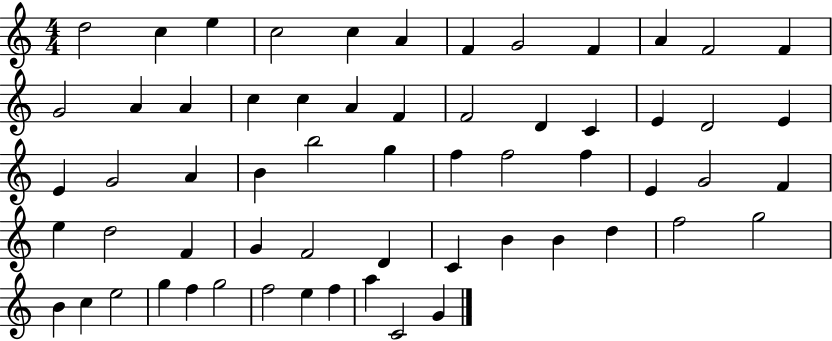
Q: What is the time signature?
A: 4/4